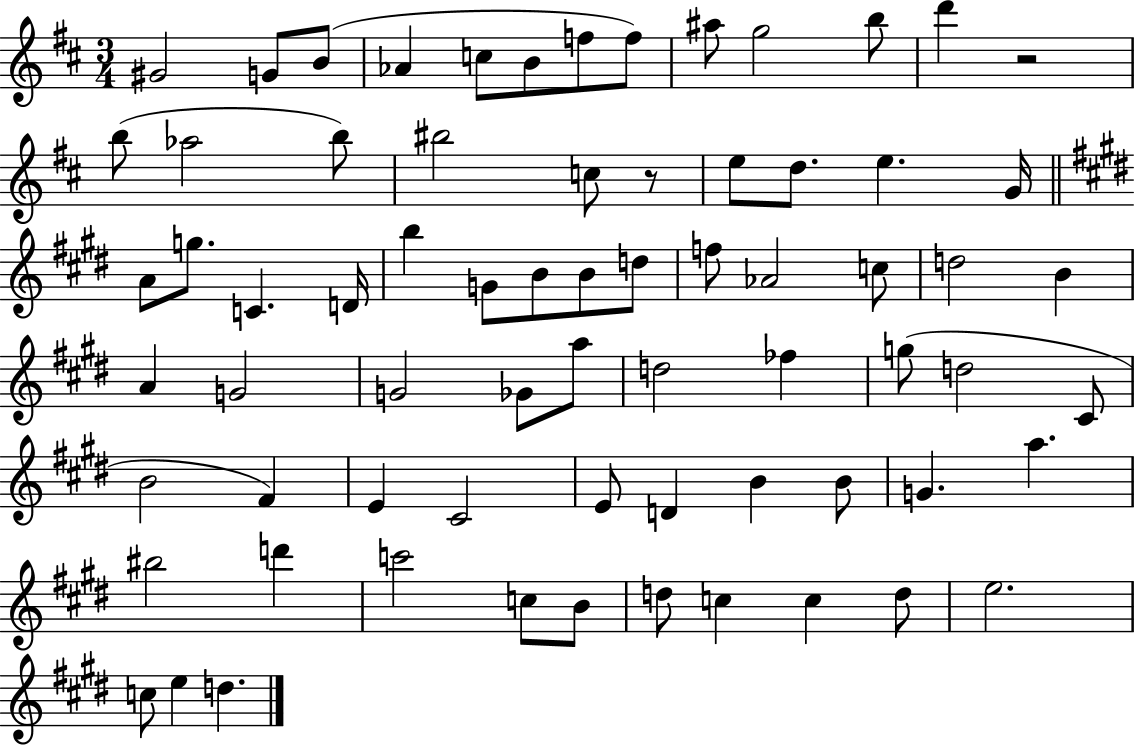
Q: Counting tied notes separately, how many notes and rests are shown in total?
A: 70